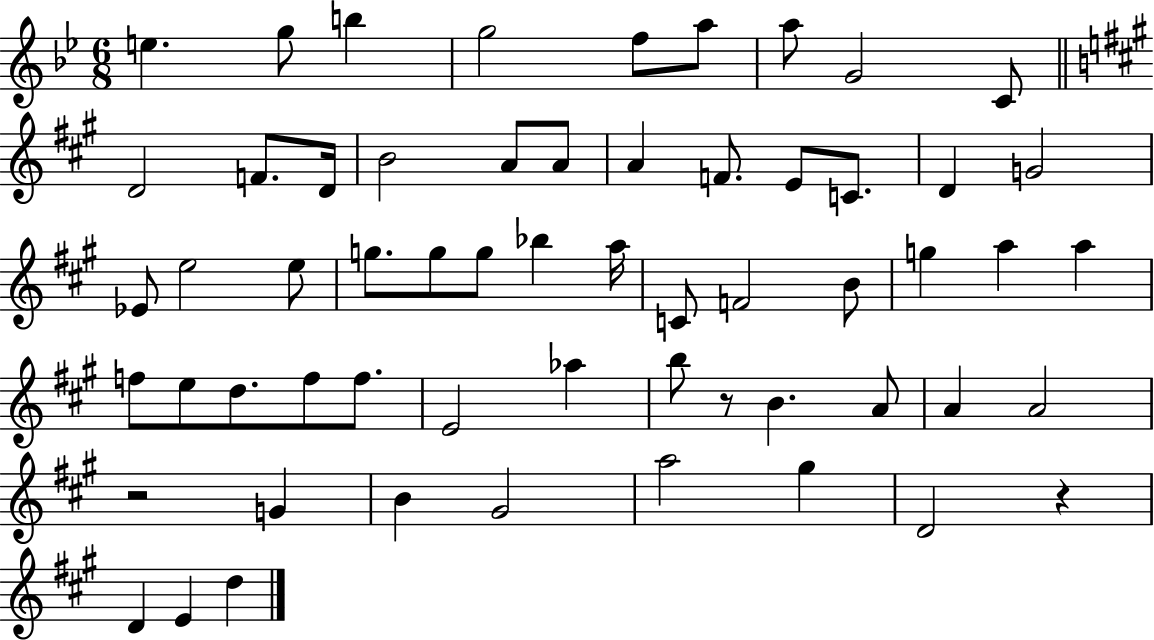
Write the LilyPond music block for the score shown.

{
  \clef treble
  \numericTimeSignature
  \time 6/8
  \key bes \major
  e''4. g''8 b''4 | g''2 f''8 a''8 | a''8 g'2 c'8 | \bar "||" \break \key a \major d'2 f'8. d'16 | b'2 a'8 a'8 | a'4 f'8. e'8 c'8. | d'4 g'2 | \break ees'8 e''2 e''8 | g''8. g''8 g''8 bes''4 a''16 | c'8 f'2 b'8 | g''4 a''4 a''4 | \break f''8 e''8 d''8. f''8 f''8. | e'2 aes''4 | b''8 r8 b'4. a'8 | a'4 a'2 | \break r2 g'4 | b'4 gis'2 | a''2 gis''4 | d'2 r4 | \break d'4 e'4 d''4 | \bar "|."
}